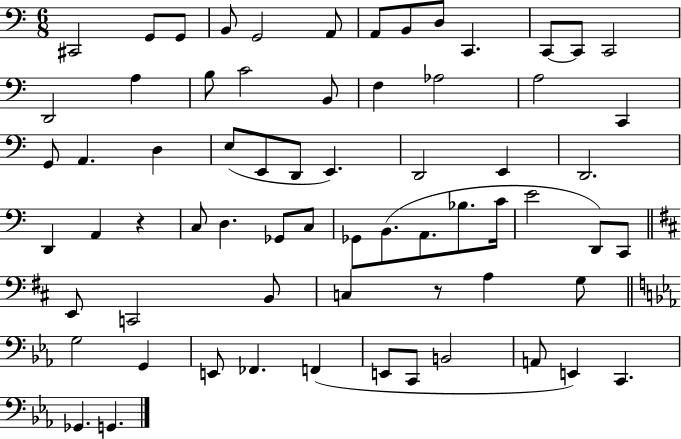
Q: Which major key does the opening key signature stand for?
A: C major